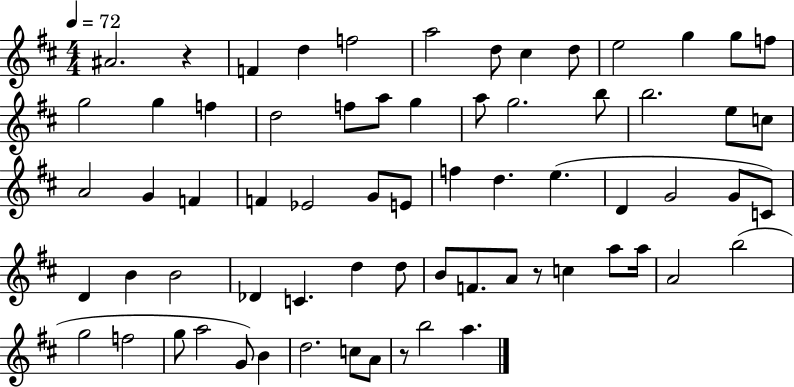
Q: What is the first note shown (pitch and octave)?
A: A#4